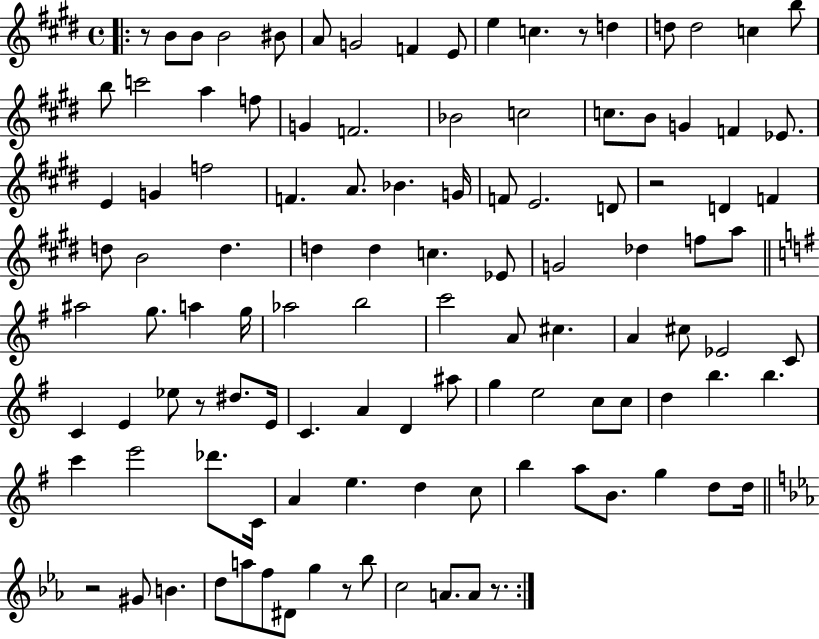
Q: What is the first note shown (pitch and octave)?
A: B4